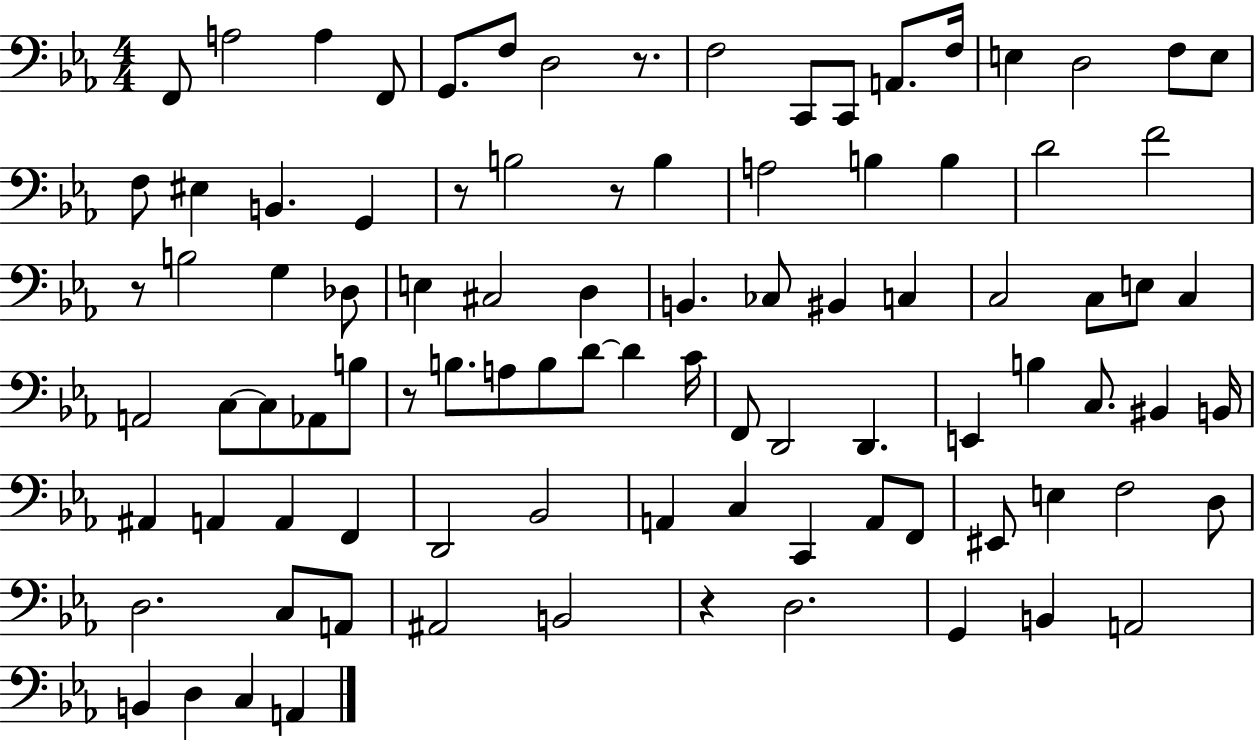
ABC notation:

X:1
T:
M:4/4
L:1/8
K:Eb clef=bass
F,, =A,4 =A,2 F,, | G,,3/2 F, D,4 z3/2 | F,4 C,, C,, =A,,3/2 F,/2 | =E,2 D,4 F, =E, |
F, ^E,2 =B,,3 G,,2 | z =B,4 z =B,2 | =A,4 =B,2 =B,2 | D4 F4 |
z =B,4 G,2 _D, | =E,2 ^C,4 D,2 | =B,,3 _C, ^B,,2 =C,2 | C,4 C, =E, C,2 |
=A,,4 C,- C, _A,, =B, | z =B,3/2 =A, =B, D- D2 C/2 | F,, D,,4 D,,3 | =E,,2 =B,2 C,3/2 ^B,,2 =B,,/2 |
^A,,2 =A,,2 =A,,2 F,,2 | D,,4 B,,4 | =A,,2 C,2 C,,2 =A,, F,, | ^E,, =E,2 F,4 D, |
D,6 C, =A,, | ^A,,4 =B,,4 | z2 D,6 | G,,2 =B,,2 =A,,4 |
=B,,2 D,2 C,2 =A,,2 |]